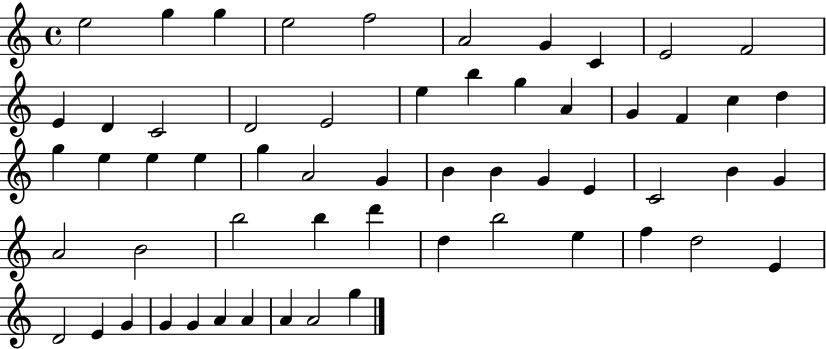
{
  \clef treble
  \time 4/4
  \defaultTimeSignature
  \key c \major
  e''2 g''4 g''4 | e''2 f''2 | a'2 g'4 c'4 | e'2 f'2 | \break e'4 d'4 c'2 | d'2 e'2 | e''4 b''4 g''4 a'4 | g'4 f'4 c''4 d''4 | \break g''4 e''4 e''4 e''4 | g''4 a'2 g'4 | b'4 b'4 g'4 e'4 | c'2 b'4 g'4 | \break a'2 b'2 | b''2 b''4 d'''4 | d''4 b''2 e''4 | f''4 d''2 e'4 | \break d'2 e'4 g'4 | g'4 g'4 a'4 a'4 | a'4 a'2 g''4 | \bar "|."
}